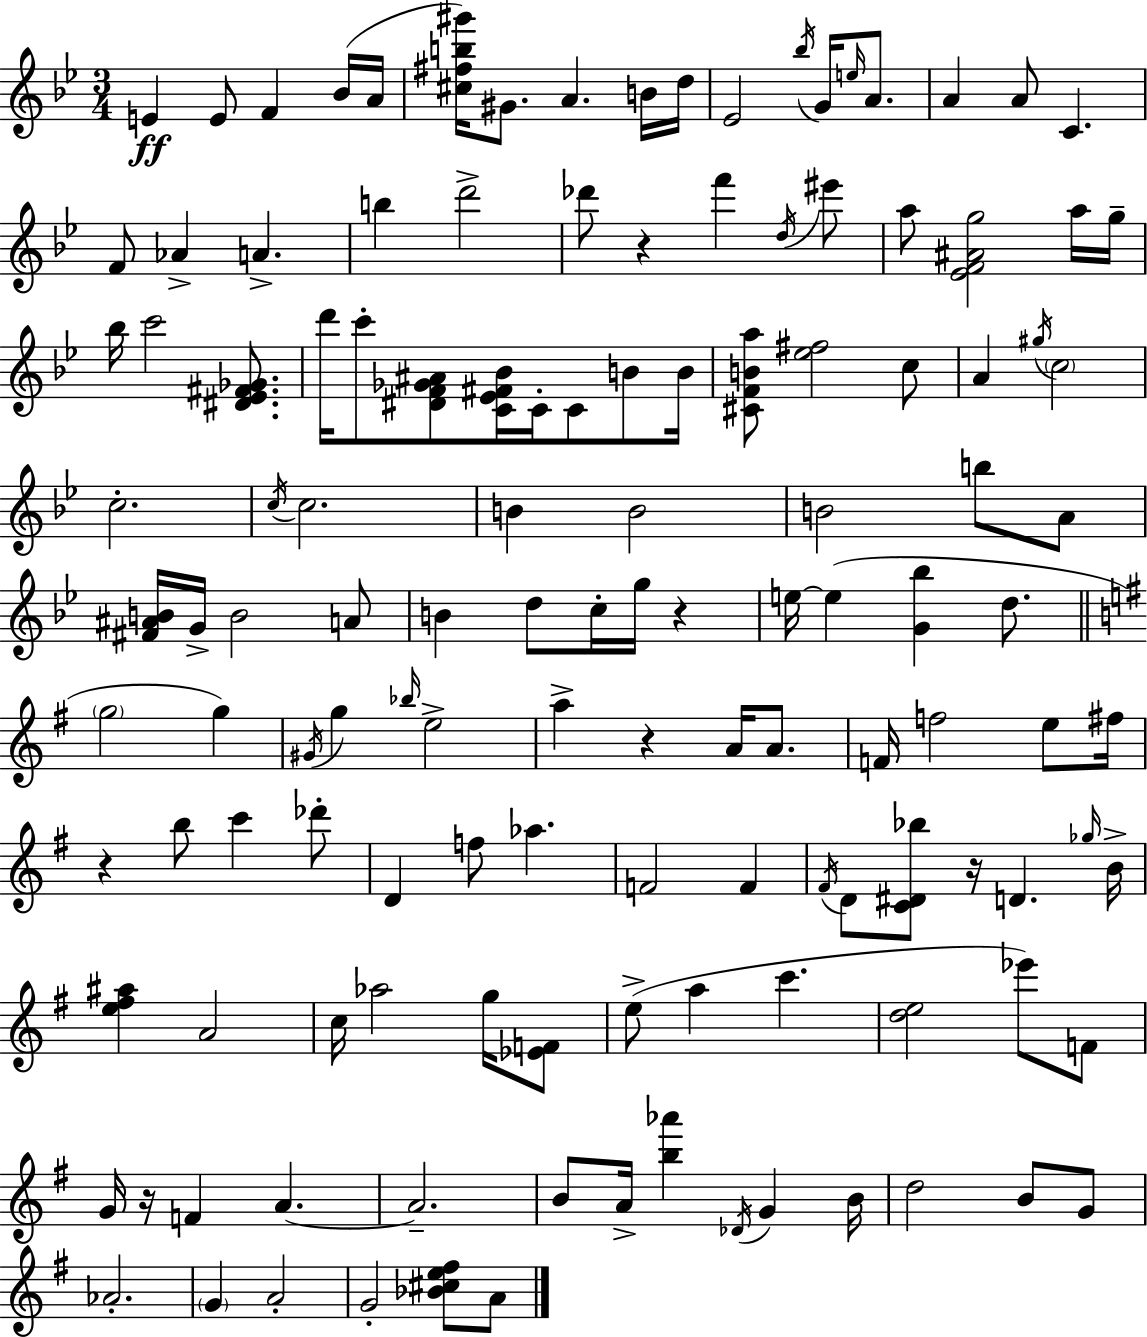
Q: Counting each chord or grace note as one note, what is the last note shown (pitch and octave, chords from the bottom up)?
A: A4